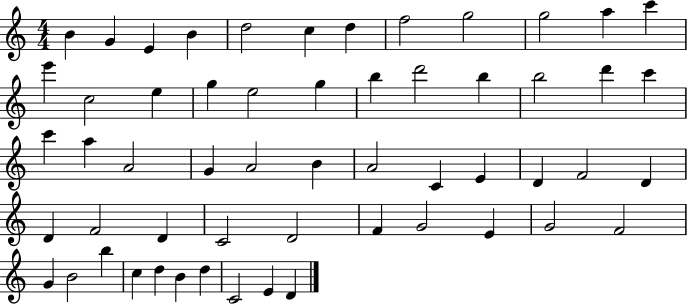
B4/q G4/q E4/q B4/q D5/h C5/q D5/q F5/h G5/h G5/h A5/q C6/q E6/q C5/h E5/q G5/q E5/h G5/q B5/q D6/h B5/q B5/h D6/q C6/q C6/q A5/q A4/h G4/q A4/h B4/q A4/h C4/q E4/q D4/q F4/h D4/q D4/q F4/h D4/q C4/h D4/h F4/q G4/h E4/q G4/h F4/h G4/q B4/h B5/q C5/q D5/q B4/q D5/q C4/h E4/q D4/q